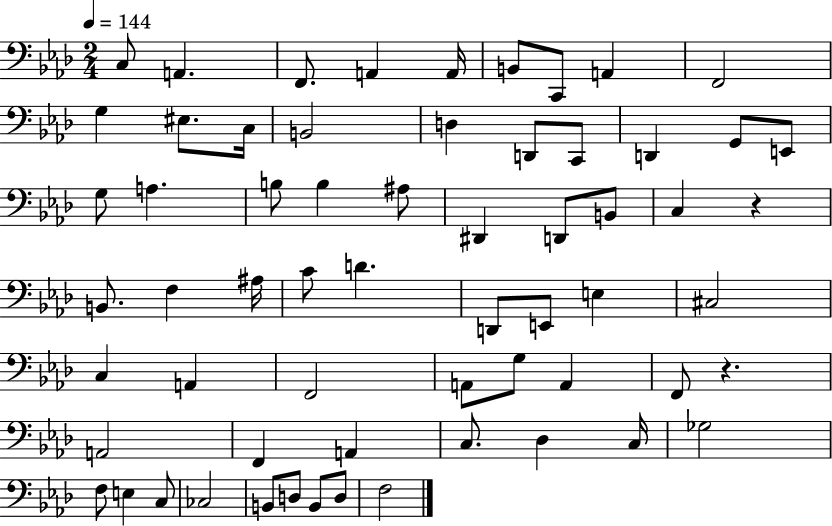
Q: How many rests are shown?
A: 2